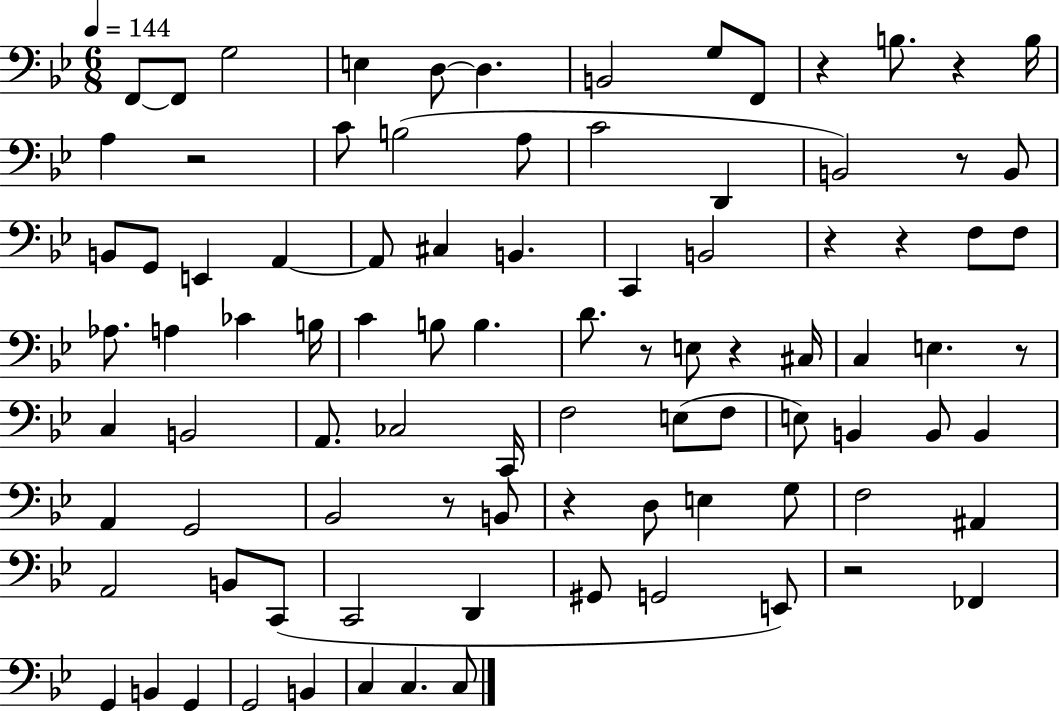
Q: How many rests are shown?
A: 12